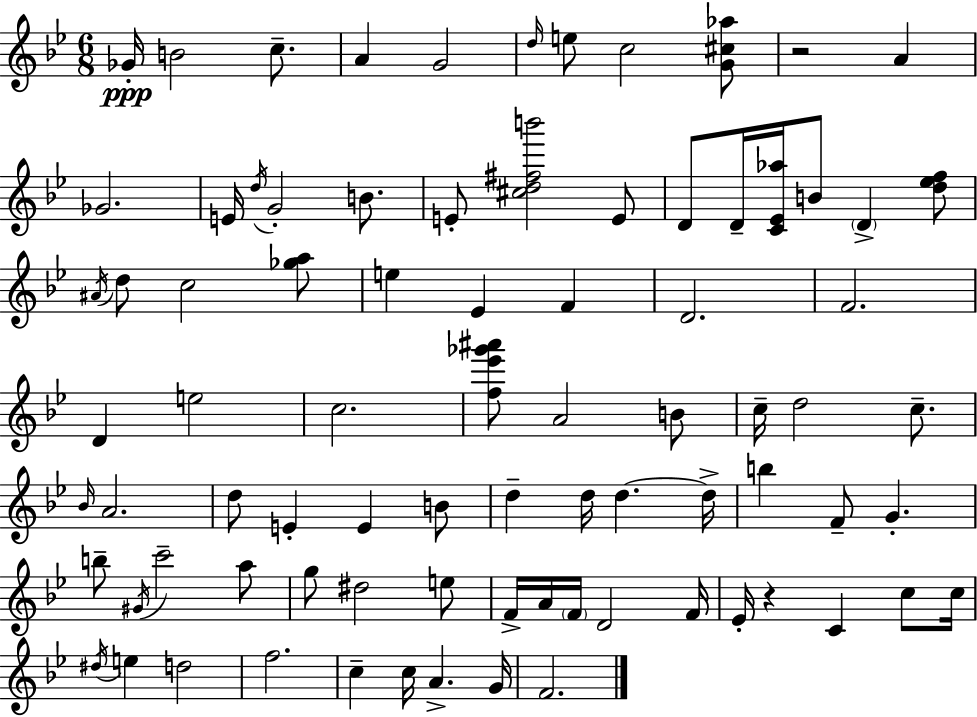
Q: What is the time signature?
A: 6/8